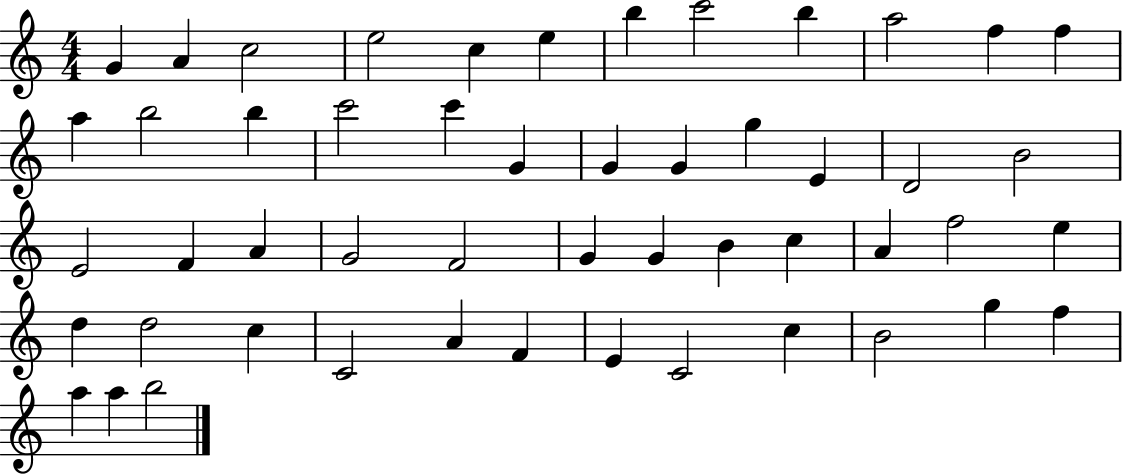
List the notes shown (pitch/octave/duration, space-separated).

G4/q A4/q C5/h E5/h C5/q E5/q B5/q C6/h B5/q A5/h F5/q F5/q A5/q B5/h B5/q C6/h C6/q G4/q G4/q G4/q G5/q E4/q D4/h B4/h E4/h F4/q A4/q G4/h F4/h G4/q G4/q B4/q C5/q A4/q F5/h E5/q D5/q D5/h C5/q C4/h A4/q F4/q E4/q C4/h C5/q B4/h G5/q F5/q A5/q A5/q B5/h